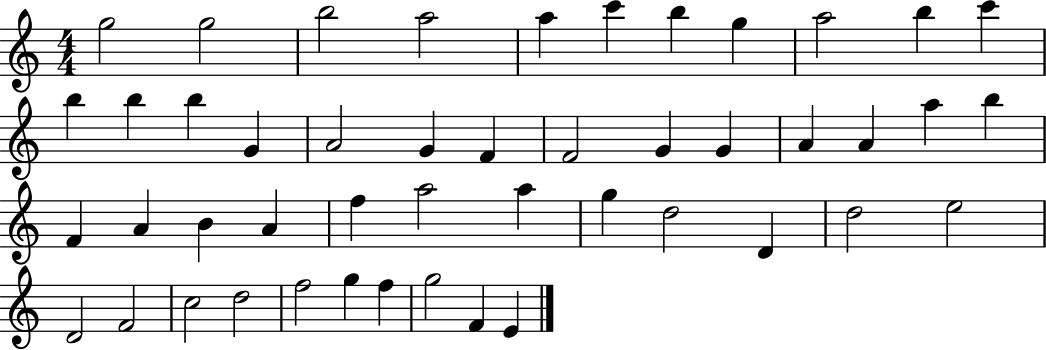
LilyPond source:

{
  \clef treble
  \numericTimeSignature
  \time 4/4
  \key c \major
  g''2 g''2 | b''2 a''2 | a''4 c'''4 b''4 g''4 | a''2 b''4 c'''4 | \break b''4 b''4 b''4 g'4 | a'2 g'4 f'4 | f'2 g'4 g'4 | a'4 a'4 a''4 b''4 | \break f'4 a'4 b'4 a'4 | f''4 a''2 a''4 | g''4 d''2 d'4 | d''2 e''2 | \break d'2 f'2 | c''2 d''2 | f''2 g''4 f''4 | g''2 f'4 e'4 | \break \bar "|."
}